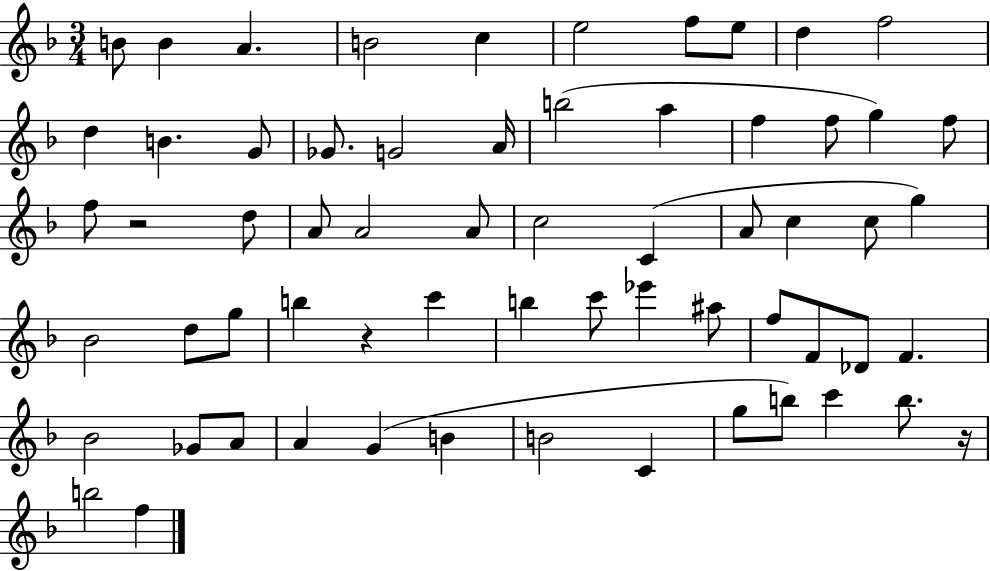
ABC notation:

X:1
T:
M:3/4
L:1/8
K:F
=B =B2 A3 | =B4 c2 | e4 f e | d2 f4 |
d2 =B3 G | _G3/2 =G4 A/2 | (=b4 a2 | f2 f g2) f |
f z4 d | A A4 A | c4 (C2 | A c2 c g2) |
B4 d g | =b2 z2 c'2 | =b2 c' _e'2 ^a | f F _D F3 |
B4 _G A | A2 (G2 =B2 | =B4 C2 | g =b) c'2 =b3/2 z/2 |
=b4 f2 |]